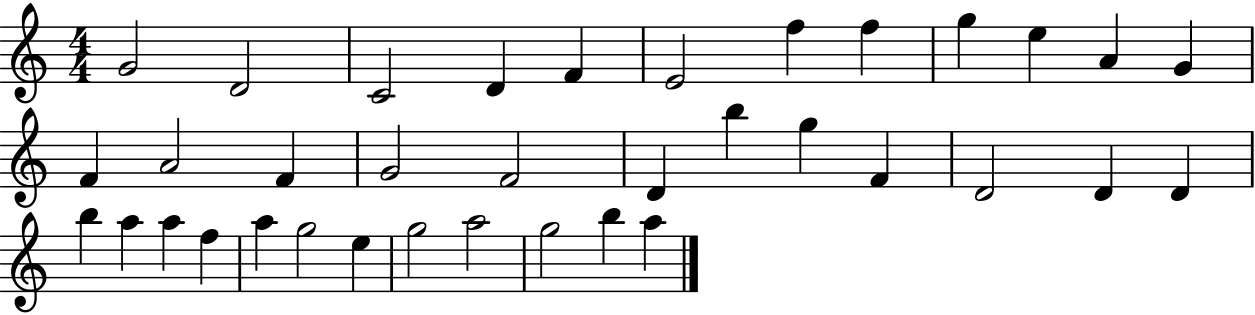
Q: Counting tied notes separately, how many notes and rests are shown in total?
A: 36